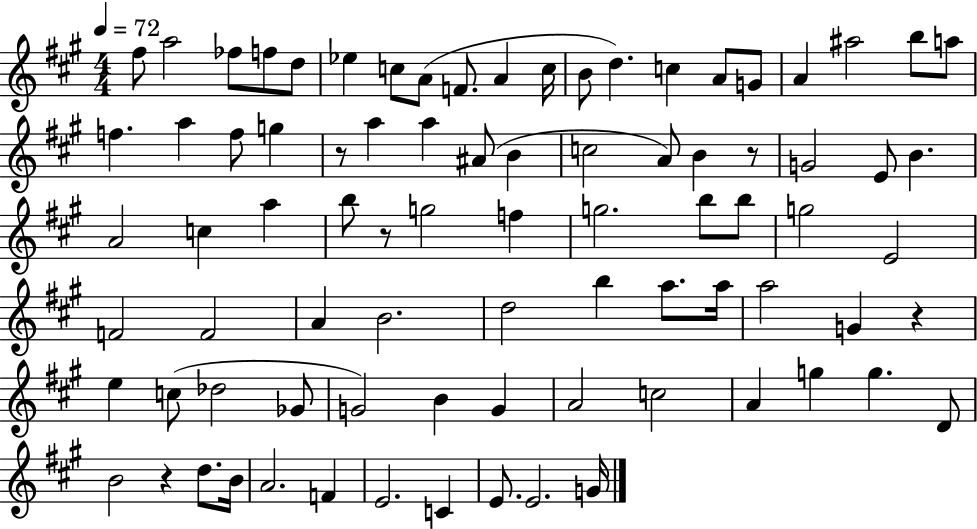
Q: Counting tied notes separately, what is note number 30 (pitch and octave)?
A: A4